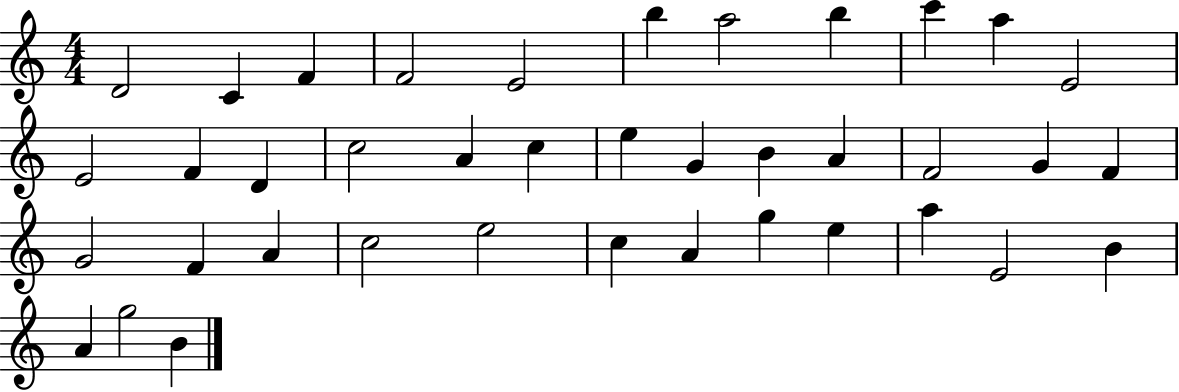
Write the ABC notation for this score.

X:1
T:
M:4/4
L:1/8
K:C
D4 C2 F2 | F4 E4 | b2 a4 b2 | c'2 a2 E4 |
E4 F2 D2 | c4 A2 c2 | e2 G2 B2 A2 | F4 G2 F2 |
G4 F2 A2 | c4 e4 | c2 A2 g2 e2 | a2 E4 B2 |
A2 g4 B2 |]